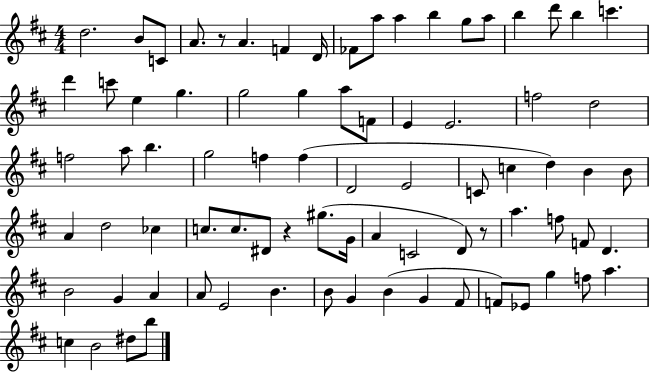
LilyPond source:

{
  \clef treble
  \numericTimeSignature
  \time 4/4
  \key d \major
  d''2. b'8 c'8 | a'8. r8 a'4. f'4 d'16 | fes'8 a''8 a''4 b''4 g''8 a''8 | b''4 d'''8 b''4 c'''4. | \break d'''4 c'''8 e''4 g''4. | g''2 g''4 a''8 f'8 | e'4 e'2. | f''2 d''2 | \break f''2 a''8 b''4. | g''2 f''4 f''4( | d'2 e'2 | c'8 c''4 d''4) b'4 b'8 | \break a'4 d''2 ces''4 | c''8. c''8. dis'8 r4 gis''8.( g'16 | a'4 c'2 d'8) r8 | a''4. f''8 f'8 d'4. | \break b'2 g'4 a'4 | a'8 e'2 b'4. | b'8 g'4 b'4( g'4 fis'8 | f'8) ees'8 g''4 f''8 a''4. | \break c''4 b'2 dis''8 b''8 | \bar "|."
}